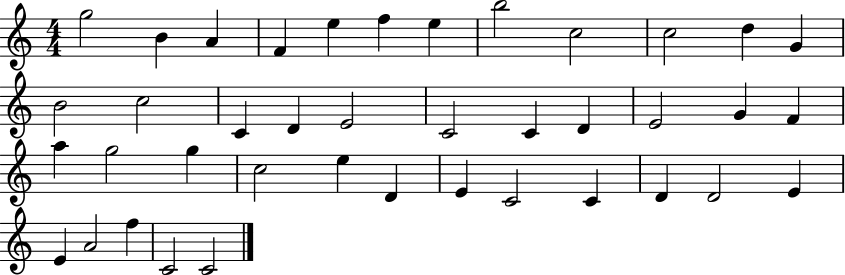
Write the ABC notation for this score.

X:1
T:
M:4/4
L:1/8
K:C
g4 B2 A2 | F2 e2 f2 e2 | b4 c4 | c4 d2 G2 |
B4 c4 | C2 D2 E4 | C4 C2 D2 | E4 G2 F2 |
a2 g4 g2 | c4 e2 D2 | E2 C4 C2 | D2 D4 E2 |
E2 A4 f2 | C4 C4 |]